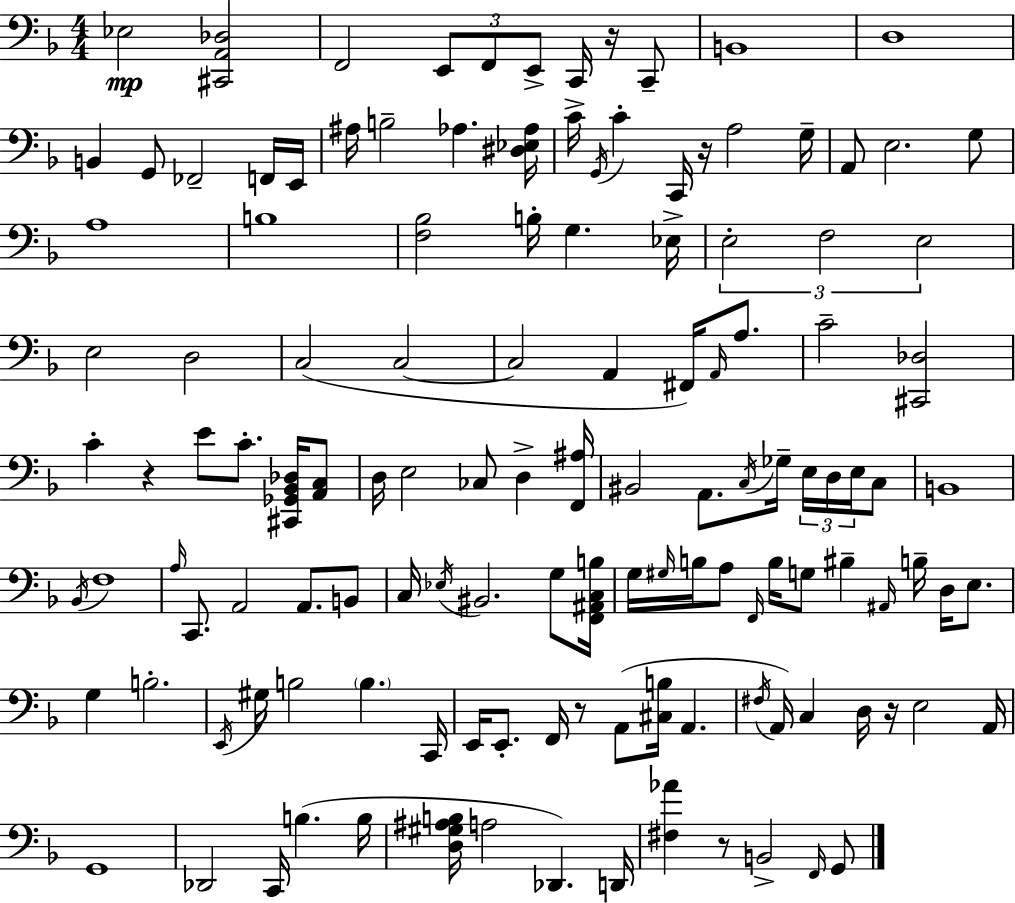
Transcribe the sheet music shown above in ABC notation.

X:1
T:
M:4/4
L:1/8
K:F clef=bass
!mp!_E,4 [^C,,A,,_D,]4 | F,,4 (3E,, F,, !accent!E,, C,,/2 z/2 !tenuto!C,, | =B,,8 | D,8 |
=B,,2 G,, !tenuto!_F,,4 =F,,/2 E,,/2 | ^A,/2 !tenuto!=B,4 _A,3 [^D,_E,_A,]/2 | !accent!C/2 {/G,,/2} .C2 C,,/2 z/2 A,4 !tenuto!G,/2 | A,, E,6 G, |
A,8 | =B,8 | [F,B,]4 .=B,/2 G,3 !accent!_E,/2 | (3.E,4 F,4 E,4 |
E,4 D,4 | (C,4 C,4- | C,4 A,,2 ^F,,/2) {A,,/2} A,3/2 | !tenuto!C4 [^C,,_D,]4 |
.C2 z2 E .C3/2 [^C,,_G,,B,,_D,]/2 [A,,=C,] | D,/2 E,4 _C, !accent!D,2 [F,,^A,]/2 | ^B,,4 A,,3/2 {/C,/2} !tenuto!_G,/2 (3E,/2 D,/2 E,/2 C, | =B,,8 |
{/B,,/2} F,8 | {A,/2} C,,3/2 A,,4 A,,3/2 =B,, | C,/2 {/_E,/2} ^B,,6 G, [F,,^A,,C,=B,]/2 | G,/2 {^G,/2} =B,/2 A, {F,,/2} =B,/2 =G, !tenuto!^B,2 {^A,,/2} !tenuto!=B,/2 D,/2 E,3/2 |
G,2 .=B,6 | {/E,,/2} ^G,/2 =B,4 =B,3 C,,/2 | E,,/2 .E,,3/2 F,,/2 z (A,, [^C,=B,]/2 A,,3 | {/^F,/2} A,,/2) C,2 D,/2 z/2 E,4 A,,/2 |
G,,8 | _D,,4 C,,/2 (=B,3 =B,/2 | [D,^G,^A,=B,]/2 =A,4 _D,,3) =D,,/2 | [^F,_A]2 z !accent!=B,,4 {=F,,/2} G,, |]